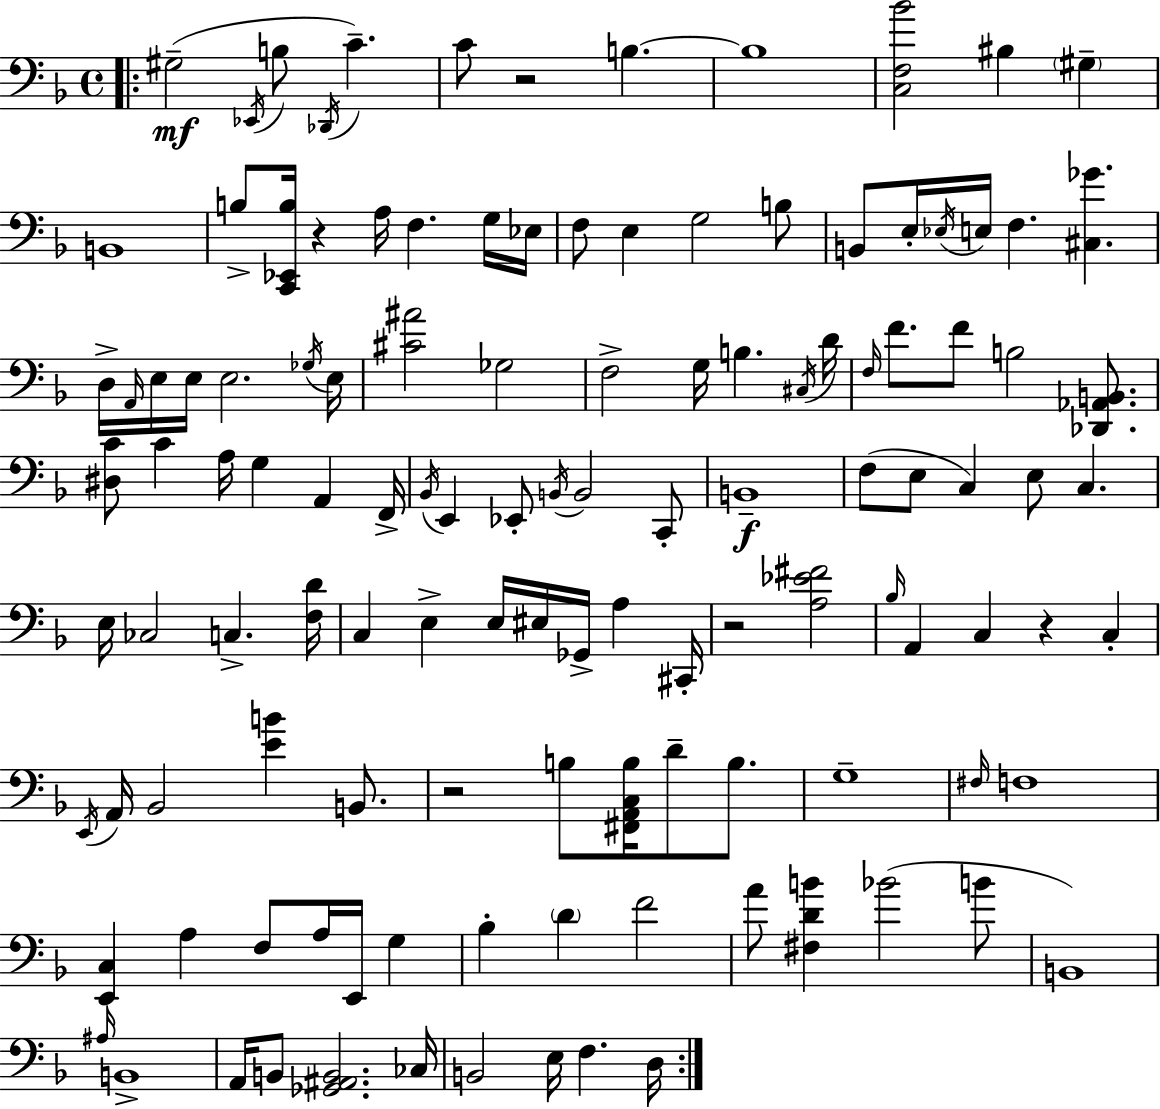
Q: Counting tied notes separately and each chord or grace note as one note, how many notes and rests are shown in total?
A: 122